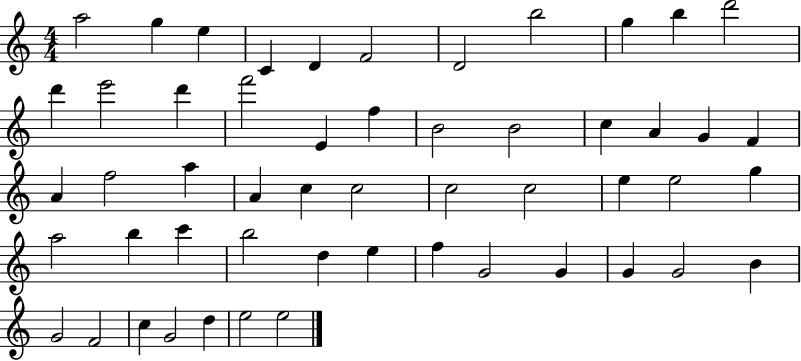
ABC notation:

X:1
T:
M:4/4
L:1/8
K:C
a4 g2 e2 | C2 D2 F4 | D4 b4 | g2 b2 d'4 |
d'2 e'4 d'2 | f'4 E2 f2 | B4 B4 | c2 A2 G2 F2 |
A2 f4 a2 | A2 c2 c4 | c4 c4 | e2 e4 g2 |
a4 b2 c'2 | b4 d2 e2 | f2 G4 G2 | G2 G4 B2 |
G4 F4 | c2 G4 d2 | e4 e4 |]